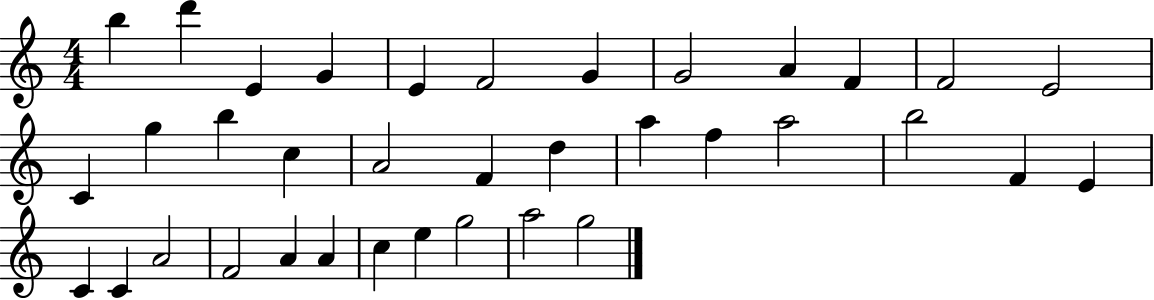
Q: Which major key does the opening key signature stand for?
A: C major